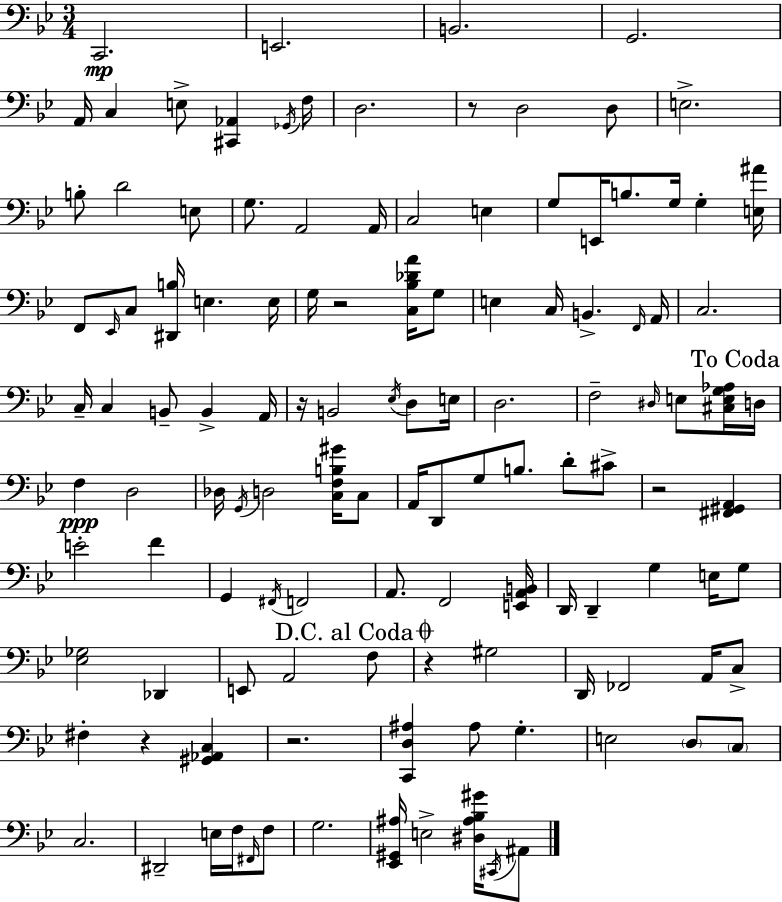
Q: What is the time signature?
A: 3/4